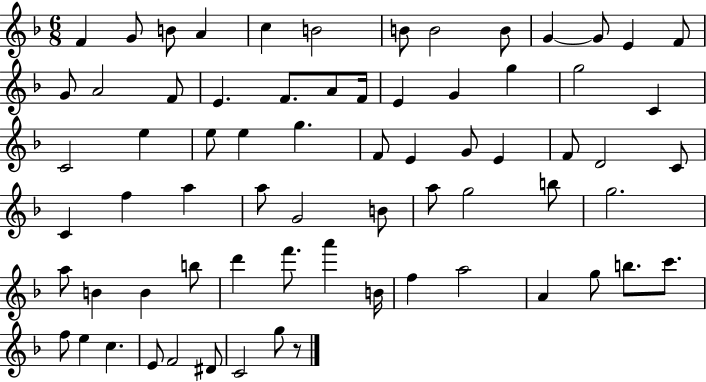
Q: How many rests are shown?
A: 1